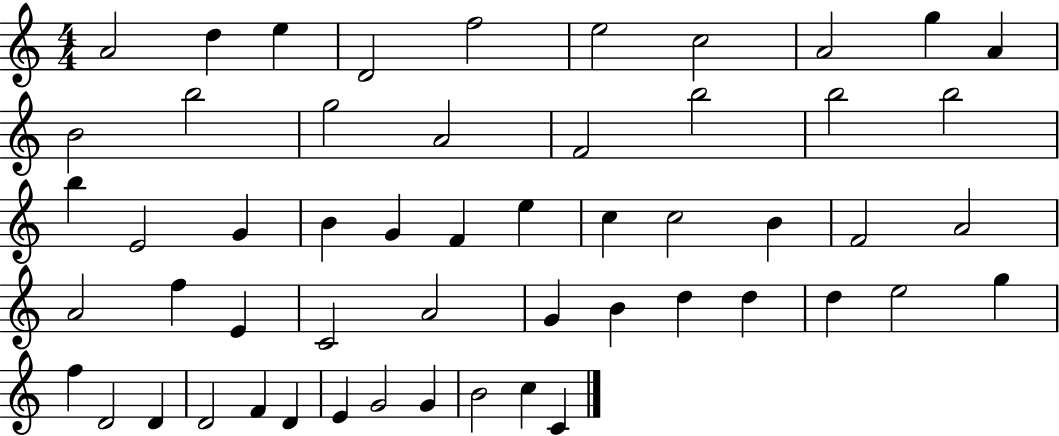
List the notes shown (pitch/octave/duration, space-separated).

A4/h D5/q E5/q D4/h F5/h E5/h C5/h A4/h G5/q A4/q B4/h B5/h G5/h A4/h F4/h B5/h B5/h B5/h B5/q E4/h G4/q B4/q G4/q F4/q E5/q C5/q C5/h B4/q F4/h A4/h A4/h F5/q E4/q C4/h A4/h G4/q B4/q D5/q D5/q D5/q E5/h G5/q F5/q D4/h D4/q D4/h F4/q D4/q E4/q G4/h G4/q B4/h C5/q C4/q